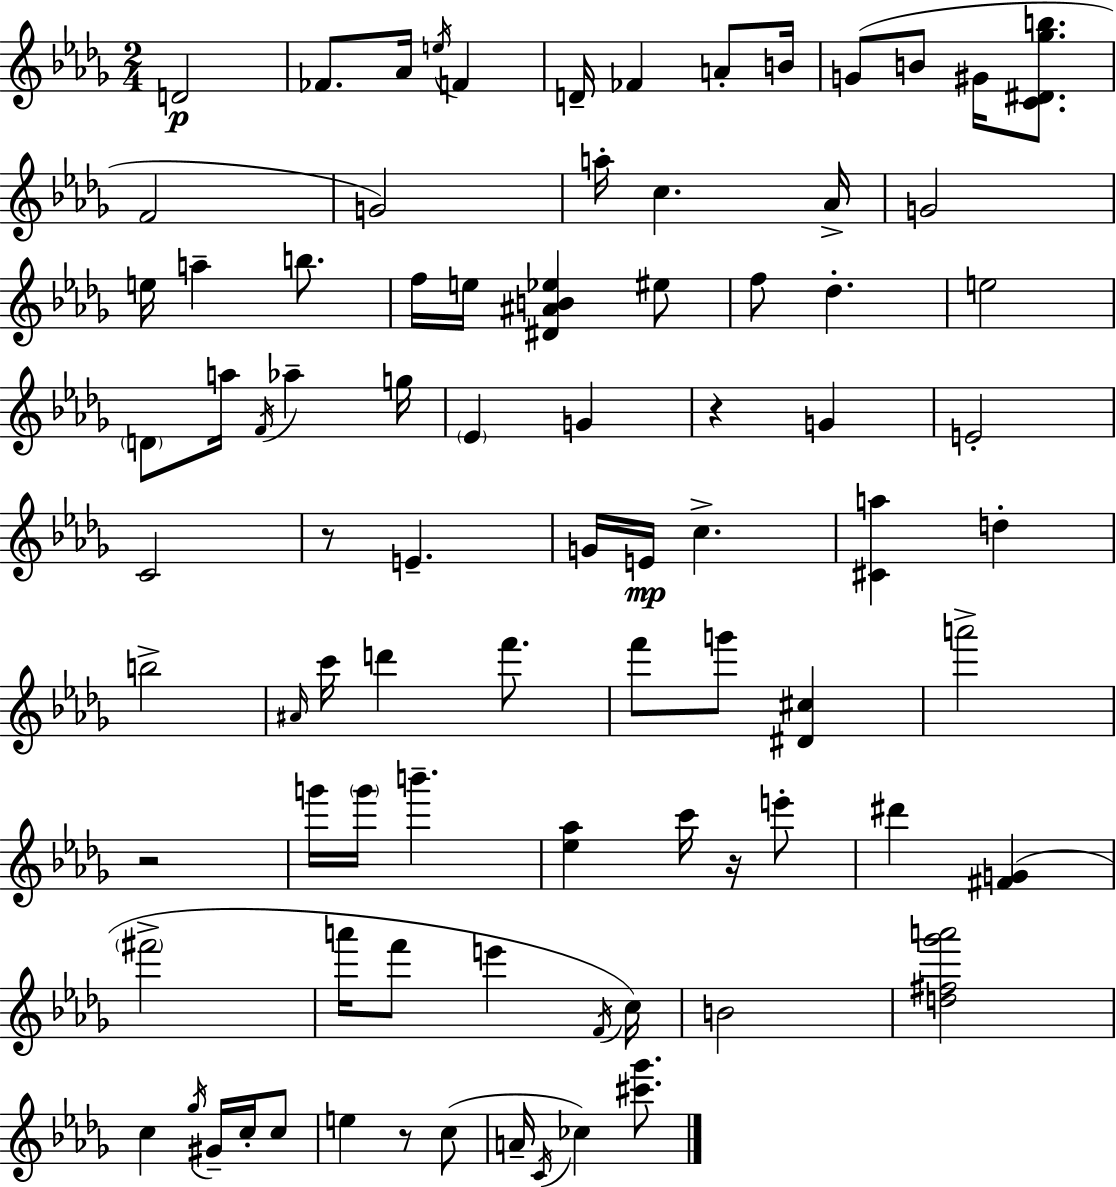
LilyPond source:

{
  \clef treble
  \numericTimeSignature
  \time 2/4
  \key bes \minor
  d'2\p | fes'8. aes'16 \acciaccatura { e''16 } f'4 | d'16-- fes'4 a'8-. b'16 | g'8( b'8 gis'16 <c' dis' ges'' b''>8. | \break f'2 | g'2) | a''16-. c''4. aes'16-> | g'2 | \break e''16 a''4-- b''8. | f''16 e''16 <dis' ais' b' ees''>4 eis''8 | f''8 des''4.-. | e''2 | \break \parenthesize d'8 a''16 \acciaccatura { f'16 } aes''4-- g''16 | \parenthesize ees'4 g'4 | r4 g'4 | e'2-. | \break c'2 | r8 e'4.-- | g'16 e'16\mp c''4.-> | <cis' a''>4 d''4-. | \break b''2-> | \grace { ais'16 } c'''16 d'''4 f'''8. | f'''8 g'''8 <dis' cis''>4 | a'''2-> | \break r2 | g'''16 \parenthesize g'''16 b'''4.-- | <ees'' aes''>4 c'''16 r16 e'''8-. | dis'''4 <fis' g'>4( | \break \parenthesize fis'''2-> | a'''16 f'''8 e'''4 \acciaccatura { f'16 }) c''16 | b'2 | <d'' fis'' ges''' a'''>2 | \break c''4 \acciaccatura { ges''16 } gis'16-- c''16-. c''8 | e''4 r8 c''8( | a'16-- \acciaccatura { c'16 }) ces''4 <cis''' ges'''>8. | \bar "|."
}